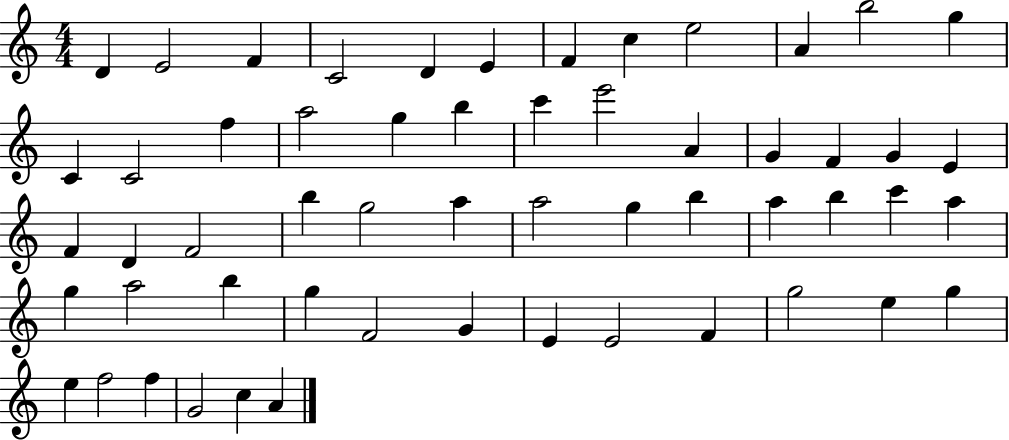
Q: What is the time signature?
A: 4/4